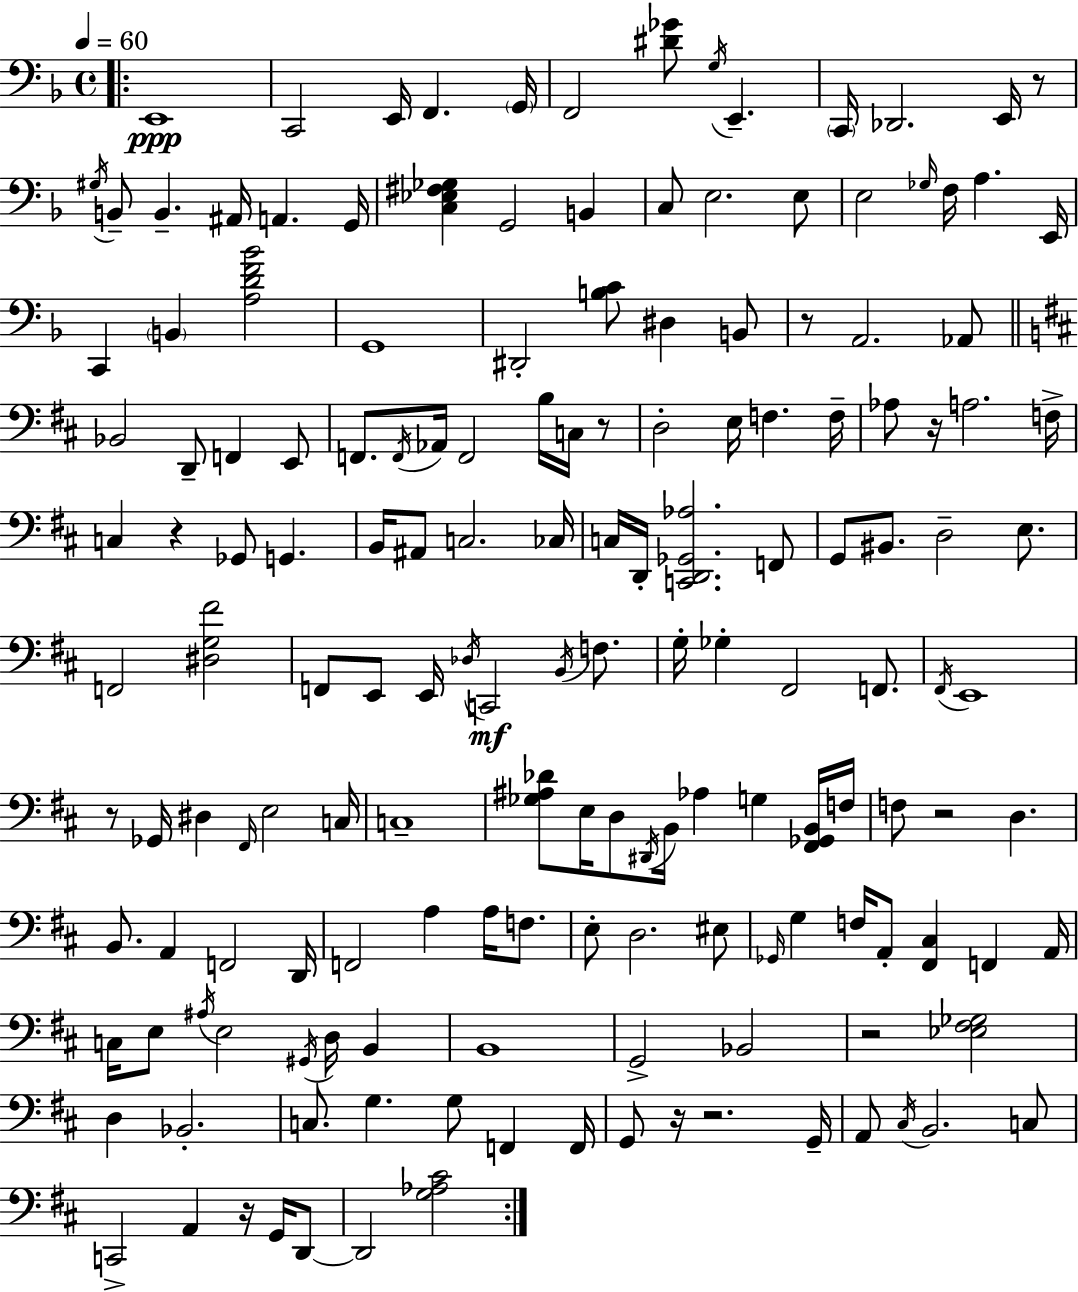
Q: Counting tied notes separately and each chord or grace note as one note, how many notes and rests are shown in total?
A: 162